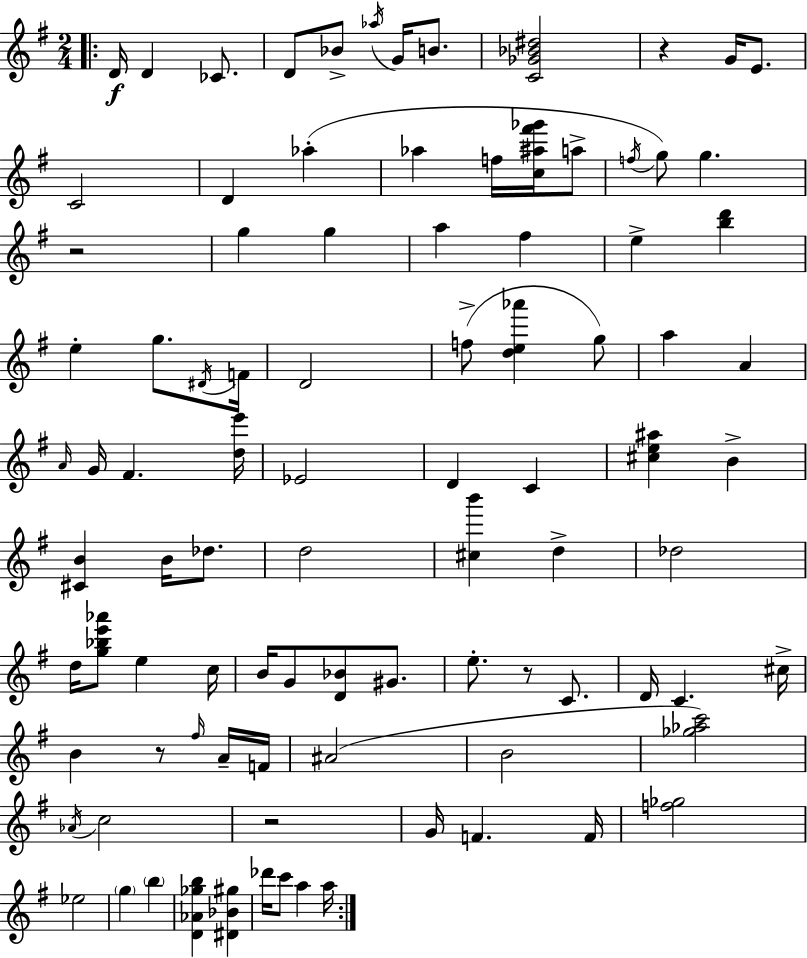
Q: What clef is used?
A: treble